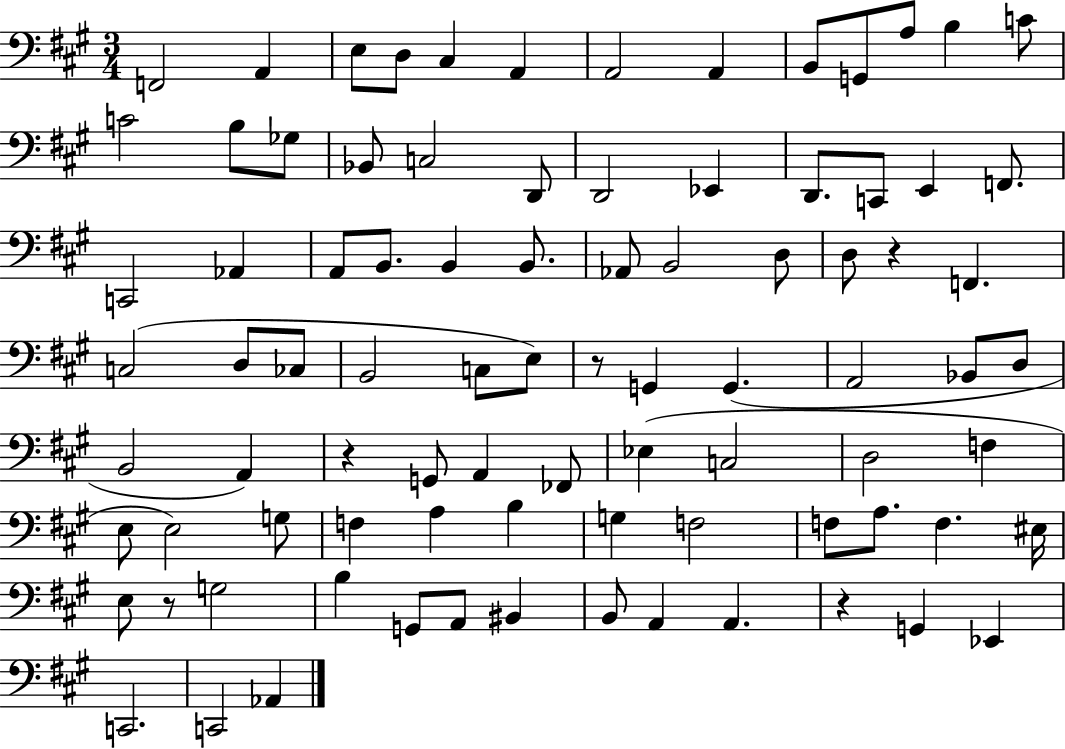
{
  \clef bass
  \numericTimeSignature
  \time 3/4
  \key a \major
  f,2 a,4 | e8 d8 cis4 a,4 | a,2 a,4 | b,8 g,8 a8 b4 c'8 | \break c'2 b8 ges8 | bes,8 c2 d,8 | d,2 ees,4 | d,8. c,8 e,4 f,8. | \break c,2 aes,4 | a,8 b,8. b,4 b,8. | aes,8 b,2 d8 | d8 r4 f,4. | \break c2( d8 ces8 | b,2 c8 e8) | r8 g,4 g,4.( | a,2 bes,8 d8 | \break b,2 a,4) | r4 g,8 a,4 fes,8 | ees4( c2 | d2 f4 | \break e8 e2) g8 | f4 a4 b4 | g4 f2 | f8 a8. f4. eis16 | \break e8 r8 g2 | b4 g,8 a,8 bis,4 | b,8 a,4 a,4. | r4 g,4 ees,4 | \break c,2. | c,2 aes,4 | \bar "|."
}